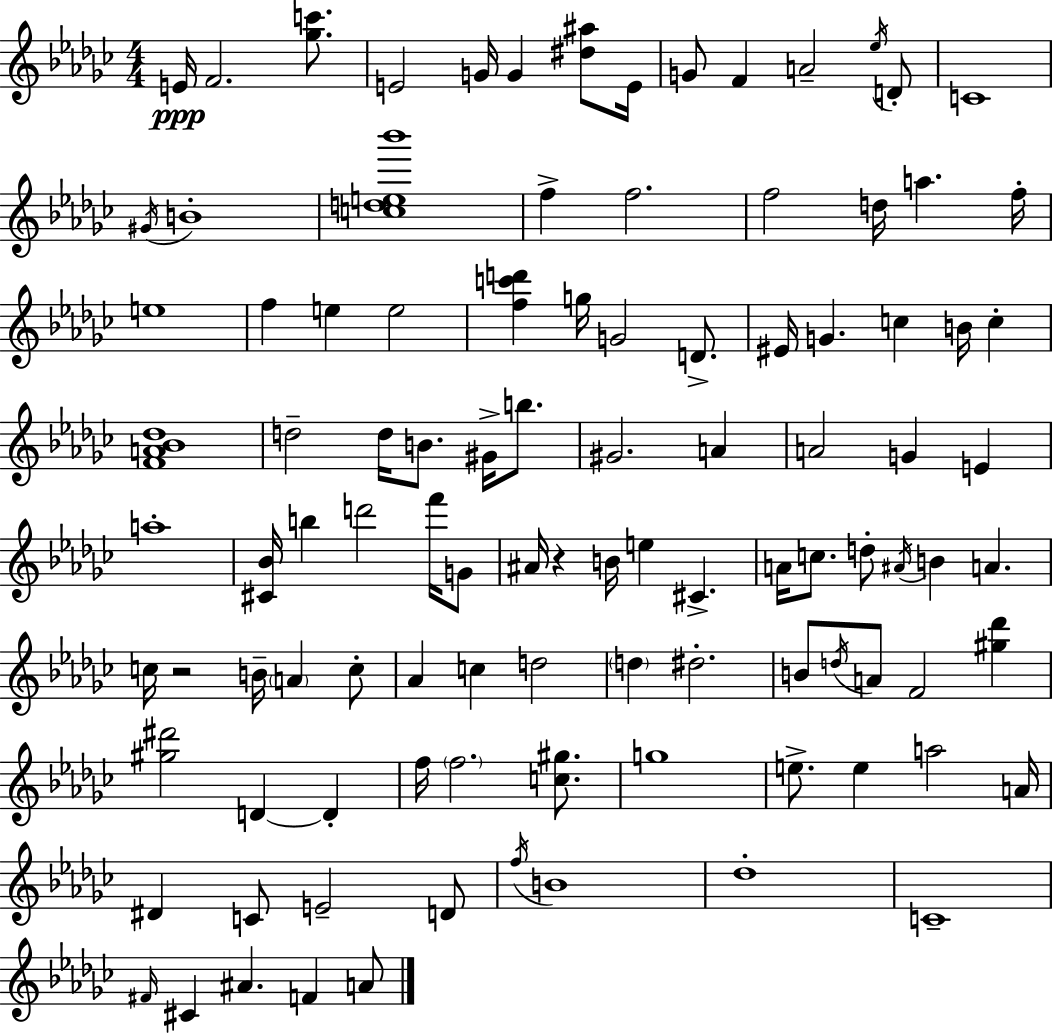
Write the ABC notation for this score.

X:1
T:
M:4/4
L:1/8
K:Ebm
!ppp!=E/2 F6 [g=c']3/2 | =E4 =G/2 =G2 [^d^a] =E/2 | =G F2 !tenuto!=A4 {/e/2} .=D | =C8 |
{/^G/2} .=B8 | [=c=d=eb']8 | !accent!f2 f6 | f4 =d/2 =a3 .f/2 |
=e8 | f2 =e2 =e4 | [f=c'=d']2 =g/2 =G4 !accent!=D3/2 | ^E/2 =G3 =c2 =B/2 .=c2 |
[F=ABd]8 | !tenuto!=d4 =d/2 =B3/2 !accent!^G/2 =b3/2 | ^G6 =A2 | =A4 =G2 =E2 |
.=a8 | [^CB]/2 =b2 =d'4 f'/2 =G | ^A/2 z2 =B/2 =e2 !accent!^C3 | =A/2 =c3/2 .=d {/^A/2} =B2 =A3 |
=c/2 z4 !tenuto!=B/2 =A2 .=c | A2 =c2 =d4 | =d2 .^d6 | =B {/=d/2} =A F4 [^g_d']2 |
[^g^d']4 =D2- .=D2 | f/2 f6 [=c^g]3/2 | =g8 | !accent!=e3/2 =e2 =a4 =A/2 |
^D2 =C !tenuto!=E4 =D | {/f/2} =B8 | .d8 | !tenuto!=C8 |
{^F/2} ^C2 ^A3 =F2 =A |]